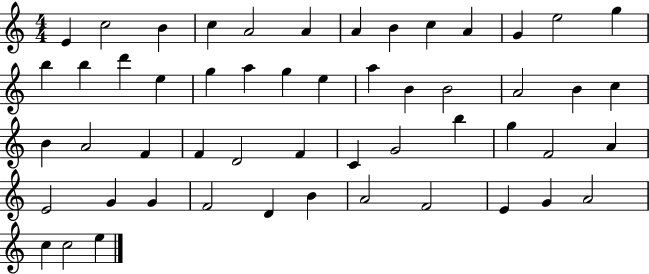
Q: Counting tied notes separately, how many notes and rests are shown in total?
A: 53